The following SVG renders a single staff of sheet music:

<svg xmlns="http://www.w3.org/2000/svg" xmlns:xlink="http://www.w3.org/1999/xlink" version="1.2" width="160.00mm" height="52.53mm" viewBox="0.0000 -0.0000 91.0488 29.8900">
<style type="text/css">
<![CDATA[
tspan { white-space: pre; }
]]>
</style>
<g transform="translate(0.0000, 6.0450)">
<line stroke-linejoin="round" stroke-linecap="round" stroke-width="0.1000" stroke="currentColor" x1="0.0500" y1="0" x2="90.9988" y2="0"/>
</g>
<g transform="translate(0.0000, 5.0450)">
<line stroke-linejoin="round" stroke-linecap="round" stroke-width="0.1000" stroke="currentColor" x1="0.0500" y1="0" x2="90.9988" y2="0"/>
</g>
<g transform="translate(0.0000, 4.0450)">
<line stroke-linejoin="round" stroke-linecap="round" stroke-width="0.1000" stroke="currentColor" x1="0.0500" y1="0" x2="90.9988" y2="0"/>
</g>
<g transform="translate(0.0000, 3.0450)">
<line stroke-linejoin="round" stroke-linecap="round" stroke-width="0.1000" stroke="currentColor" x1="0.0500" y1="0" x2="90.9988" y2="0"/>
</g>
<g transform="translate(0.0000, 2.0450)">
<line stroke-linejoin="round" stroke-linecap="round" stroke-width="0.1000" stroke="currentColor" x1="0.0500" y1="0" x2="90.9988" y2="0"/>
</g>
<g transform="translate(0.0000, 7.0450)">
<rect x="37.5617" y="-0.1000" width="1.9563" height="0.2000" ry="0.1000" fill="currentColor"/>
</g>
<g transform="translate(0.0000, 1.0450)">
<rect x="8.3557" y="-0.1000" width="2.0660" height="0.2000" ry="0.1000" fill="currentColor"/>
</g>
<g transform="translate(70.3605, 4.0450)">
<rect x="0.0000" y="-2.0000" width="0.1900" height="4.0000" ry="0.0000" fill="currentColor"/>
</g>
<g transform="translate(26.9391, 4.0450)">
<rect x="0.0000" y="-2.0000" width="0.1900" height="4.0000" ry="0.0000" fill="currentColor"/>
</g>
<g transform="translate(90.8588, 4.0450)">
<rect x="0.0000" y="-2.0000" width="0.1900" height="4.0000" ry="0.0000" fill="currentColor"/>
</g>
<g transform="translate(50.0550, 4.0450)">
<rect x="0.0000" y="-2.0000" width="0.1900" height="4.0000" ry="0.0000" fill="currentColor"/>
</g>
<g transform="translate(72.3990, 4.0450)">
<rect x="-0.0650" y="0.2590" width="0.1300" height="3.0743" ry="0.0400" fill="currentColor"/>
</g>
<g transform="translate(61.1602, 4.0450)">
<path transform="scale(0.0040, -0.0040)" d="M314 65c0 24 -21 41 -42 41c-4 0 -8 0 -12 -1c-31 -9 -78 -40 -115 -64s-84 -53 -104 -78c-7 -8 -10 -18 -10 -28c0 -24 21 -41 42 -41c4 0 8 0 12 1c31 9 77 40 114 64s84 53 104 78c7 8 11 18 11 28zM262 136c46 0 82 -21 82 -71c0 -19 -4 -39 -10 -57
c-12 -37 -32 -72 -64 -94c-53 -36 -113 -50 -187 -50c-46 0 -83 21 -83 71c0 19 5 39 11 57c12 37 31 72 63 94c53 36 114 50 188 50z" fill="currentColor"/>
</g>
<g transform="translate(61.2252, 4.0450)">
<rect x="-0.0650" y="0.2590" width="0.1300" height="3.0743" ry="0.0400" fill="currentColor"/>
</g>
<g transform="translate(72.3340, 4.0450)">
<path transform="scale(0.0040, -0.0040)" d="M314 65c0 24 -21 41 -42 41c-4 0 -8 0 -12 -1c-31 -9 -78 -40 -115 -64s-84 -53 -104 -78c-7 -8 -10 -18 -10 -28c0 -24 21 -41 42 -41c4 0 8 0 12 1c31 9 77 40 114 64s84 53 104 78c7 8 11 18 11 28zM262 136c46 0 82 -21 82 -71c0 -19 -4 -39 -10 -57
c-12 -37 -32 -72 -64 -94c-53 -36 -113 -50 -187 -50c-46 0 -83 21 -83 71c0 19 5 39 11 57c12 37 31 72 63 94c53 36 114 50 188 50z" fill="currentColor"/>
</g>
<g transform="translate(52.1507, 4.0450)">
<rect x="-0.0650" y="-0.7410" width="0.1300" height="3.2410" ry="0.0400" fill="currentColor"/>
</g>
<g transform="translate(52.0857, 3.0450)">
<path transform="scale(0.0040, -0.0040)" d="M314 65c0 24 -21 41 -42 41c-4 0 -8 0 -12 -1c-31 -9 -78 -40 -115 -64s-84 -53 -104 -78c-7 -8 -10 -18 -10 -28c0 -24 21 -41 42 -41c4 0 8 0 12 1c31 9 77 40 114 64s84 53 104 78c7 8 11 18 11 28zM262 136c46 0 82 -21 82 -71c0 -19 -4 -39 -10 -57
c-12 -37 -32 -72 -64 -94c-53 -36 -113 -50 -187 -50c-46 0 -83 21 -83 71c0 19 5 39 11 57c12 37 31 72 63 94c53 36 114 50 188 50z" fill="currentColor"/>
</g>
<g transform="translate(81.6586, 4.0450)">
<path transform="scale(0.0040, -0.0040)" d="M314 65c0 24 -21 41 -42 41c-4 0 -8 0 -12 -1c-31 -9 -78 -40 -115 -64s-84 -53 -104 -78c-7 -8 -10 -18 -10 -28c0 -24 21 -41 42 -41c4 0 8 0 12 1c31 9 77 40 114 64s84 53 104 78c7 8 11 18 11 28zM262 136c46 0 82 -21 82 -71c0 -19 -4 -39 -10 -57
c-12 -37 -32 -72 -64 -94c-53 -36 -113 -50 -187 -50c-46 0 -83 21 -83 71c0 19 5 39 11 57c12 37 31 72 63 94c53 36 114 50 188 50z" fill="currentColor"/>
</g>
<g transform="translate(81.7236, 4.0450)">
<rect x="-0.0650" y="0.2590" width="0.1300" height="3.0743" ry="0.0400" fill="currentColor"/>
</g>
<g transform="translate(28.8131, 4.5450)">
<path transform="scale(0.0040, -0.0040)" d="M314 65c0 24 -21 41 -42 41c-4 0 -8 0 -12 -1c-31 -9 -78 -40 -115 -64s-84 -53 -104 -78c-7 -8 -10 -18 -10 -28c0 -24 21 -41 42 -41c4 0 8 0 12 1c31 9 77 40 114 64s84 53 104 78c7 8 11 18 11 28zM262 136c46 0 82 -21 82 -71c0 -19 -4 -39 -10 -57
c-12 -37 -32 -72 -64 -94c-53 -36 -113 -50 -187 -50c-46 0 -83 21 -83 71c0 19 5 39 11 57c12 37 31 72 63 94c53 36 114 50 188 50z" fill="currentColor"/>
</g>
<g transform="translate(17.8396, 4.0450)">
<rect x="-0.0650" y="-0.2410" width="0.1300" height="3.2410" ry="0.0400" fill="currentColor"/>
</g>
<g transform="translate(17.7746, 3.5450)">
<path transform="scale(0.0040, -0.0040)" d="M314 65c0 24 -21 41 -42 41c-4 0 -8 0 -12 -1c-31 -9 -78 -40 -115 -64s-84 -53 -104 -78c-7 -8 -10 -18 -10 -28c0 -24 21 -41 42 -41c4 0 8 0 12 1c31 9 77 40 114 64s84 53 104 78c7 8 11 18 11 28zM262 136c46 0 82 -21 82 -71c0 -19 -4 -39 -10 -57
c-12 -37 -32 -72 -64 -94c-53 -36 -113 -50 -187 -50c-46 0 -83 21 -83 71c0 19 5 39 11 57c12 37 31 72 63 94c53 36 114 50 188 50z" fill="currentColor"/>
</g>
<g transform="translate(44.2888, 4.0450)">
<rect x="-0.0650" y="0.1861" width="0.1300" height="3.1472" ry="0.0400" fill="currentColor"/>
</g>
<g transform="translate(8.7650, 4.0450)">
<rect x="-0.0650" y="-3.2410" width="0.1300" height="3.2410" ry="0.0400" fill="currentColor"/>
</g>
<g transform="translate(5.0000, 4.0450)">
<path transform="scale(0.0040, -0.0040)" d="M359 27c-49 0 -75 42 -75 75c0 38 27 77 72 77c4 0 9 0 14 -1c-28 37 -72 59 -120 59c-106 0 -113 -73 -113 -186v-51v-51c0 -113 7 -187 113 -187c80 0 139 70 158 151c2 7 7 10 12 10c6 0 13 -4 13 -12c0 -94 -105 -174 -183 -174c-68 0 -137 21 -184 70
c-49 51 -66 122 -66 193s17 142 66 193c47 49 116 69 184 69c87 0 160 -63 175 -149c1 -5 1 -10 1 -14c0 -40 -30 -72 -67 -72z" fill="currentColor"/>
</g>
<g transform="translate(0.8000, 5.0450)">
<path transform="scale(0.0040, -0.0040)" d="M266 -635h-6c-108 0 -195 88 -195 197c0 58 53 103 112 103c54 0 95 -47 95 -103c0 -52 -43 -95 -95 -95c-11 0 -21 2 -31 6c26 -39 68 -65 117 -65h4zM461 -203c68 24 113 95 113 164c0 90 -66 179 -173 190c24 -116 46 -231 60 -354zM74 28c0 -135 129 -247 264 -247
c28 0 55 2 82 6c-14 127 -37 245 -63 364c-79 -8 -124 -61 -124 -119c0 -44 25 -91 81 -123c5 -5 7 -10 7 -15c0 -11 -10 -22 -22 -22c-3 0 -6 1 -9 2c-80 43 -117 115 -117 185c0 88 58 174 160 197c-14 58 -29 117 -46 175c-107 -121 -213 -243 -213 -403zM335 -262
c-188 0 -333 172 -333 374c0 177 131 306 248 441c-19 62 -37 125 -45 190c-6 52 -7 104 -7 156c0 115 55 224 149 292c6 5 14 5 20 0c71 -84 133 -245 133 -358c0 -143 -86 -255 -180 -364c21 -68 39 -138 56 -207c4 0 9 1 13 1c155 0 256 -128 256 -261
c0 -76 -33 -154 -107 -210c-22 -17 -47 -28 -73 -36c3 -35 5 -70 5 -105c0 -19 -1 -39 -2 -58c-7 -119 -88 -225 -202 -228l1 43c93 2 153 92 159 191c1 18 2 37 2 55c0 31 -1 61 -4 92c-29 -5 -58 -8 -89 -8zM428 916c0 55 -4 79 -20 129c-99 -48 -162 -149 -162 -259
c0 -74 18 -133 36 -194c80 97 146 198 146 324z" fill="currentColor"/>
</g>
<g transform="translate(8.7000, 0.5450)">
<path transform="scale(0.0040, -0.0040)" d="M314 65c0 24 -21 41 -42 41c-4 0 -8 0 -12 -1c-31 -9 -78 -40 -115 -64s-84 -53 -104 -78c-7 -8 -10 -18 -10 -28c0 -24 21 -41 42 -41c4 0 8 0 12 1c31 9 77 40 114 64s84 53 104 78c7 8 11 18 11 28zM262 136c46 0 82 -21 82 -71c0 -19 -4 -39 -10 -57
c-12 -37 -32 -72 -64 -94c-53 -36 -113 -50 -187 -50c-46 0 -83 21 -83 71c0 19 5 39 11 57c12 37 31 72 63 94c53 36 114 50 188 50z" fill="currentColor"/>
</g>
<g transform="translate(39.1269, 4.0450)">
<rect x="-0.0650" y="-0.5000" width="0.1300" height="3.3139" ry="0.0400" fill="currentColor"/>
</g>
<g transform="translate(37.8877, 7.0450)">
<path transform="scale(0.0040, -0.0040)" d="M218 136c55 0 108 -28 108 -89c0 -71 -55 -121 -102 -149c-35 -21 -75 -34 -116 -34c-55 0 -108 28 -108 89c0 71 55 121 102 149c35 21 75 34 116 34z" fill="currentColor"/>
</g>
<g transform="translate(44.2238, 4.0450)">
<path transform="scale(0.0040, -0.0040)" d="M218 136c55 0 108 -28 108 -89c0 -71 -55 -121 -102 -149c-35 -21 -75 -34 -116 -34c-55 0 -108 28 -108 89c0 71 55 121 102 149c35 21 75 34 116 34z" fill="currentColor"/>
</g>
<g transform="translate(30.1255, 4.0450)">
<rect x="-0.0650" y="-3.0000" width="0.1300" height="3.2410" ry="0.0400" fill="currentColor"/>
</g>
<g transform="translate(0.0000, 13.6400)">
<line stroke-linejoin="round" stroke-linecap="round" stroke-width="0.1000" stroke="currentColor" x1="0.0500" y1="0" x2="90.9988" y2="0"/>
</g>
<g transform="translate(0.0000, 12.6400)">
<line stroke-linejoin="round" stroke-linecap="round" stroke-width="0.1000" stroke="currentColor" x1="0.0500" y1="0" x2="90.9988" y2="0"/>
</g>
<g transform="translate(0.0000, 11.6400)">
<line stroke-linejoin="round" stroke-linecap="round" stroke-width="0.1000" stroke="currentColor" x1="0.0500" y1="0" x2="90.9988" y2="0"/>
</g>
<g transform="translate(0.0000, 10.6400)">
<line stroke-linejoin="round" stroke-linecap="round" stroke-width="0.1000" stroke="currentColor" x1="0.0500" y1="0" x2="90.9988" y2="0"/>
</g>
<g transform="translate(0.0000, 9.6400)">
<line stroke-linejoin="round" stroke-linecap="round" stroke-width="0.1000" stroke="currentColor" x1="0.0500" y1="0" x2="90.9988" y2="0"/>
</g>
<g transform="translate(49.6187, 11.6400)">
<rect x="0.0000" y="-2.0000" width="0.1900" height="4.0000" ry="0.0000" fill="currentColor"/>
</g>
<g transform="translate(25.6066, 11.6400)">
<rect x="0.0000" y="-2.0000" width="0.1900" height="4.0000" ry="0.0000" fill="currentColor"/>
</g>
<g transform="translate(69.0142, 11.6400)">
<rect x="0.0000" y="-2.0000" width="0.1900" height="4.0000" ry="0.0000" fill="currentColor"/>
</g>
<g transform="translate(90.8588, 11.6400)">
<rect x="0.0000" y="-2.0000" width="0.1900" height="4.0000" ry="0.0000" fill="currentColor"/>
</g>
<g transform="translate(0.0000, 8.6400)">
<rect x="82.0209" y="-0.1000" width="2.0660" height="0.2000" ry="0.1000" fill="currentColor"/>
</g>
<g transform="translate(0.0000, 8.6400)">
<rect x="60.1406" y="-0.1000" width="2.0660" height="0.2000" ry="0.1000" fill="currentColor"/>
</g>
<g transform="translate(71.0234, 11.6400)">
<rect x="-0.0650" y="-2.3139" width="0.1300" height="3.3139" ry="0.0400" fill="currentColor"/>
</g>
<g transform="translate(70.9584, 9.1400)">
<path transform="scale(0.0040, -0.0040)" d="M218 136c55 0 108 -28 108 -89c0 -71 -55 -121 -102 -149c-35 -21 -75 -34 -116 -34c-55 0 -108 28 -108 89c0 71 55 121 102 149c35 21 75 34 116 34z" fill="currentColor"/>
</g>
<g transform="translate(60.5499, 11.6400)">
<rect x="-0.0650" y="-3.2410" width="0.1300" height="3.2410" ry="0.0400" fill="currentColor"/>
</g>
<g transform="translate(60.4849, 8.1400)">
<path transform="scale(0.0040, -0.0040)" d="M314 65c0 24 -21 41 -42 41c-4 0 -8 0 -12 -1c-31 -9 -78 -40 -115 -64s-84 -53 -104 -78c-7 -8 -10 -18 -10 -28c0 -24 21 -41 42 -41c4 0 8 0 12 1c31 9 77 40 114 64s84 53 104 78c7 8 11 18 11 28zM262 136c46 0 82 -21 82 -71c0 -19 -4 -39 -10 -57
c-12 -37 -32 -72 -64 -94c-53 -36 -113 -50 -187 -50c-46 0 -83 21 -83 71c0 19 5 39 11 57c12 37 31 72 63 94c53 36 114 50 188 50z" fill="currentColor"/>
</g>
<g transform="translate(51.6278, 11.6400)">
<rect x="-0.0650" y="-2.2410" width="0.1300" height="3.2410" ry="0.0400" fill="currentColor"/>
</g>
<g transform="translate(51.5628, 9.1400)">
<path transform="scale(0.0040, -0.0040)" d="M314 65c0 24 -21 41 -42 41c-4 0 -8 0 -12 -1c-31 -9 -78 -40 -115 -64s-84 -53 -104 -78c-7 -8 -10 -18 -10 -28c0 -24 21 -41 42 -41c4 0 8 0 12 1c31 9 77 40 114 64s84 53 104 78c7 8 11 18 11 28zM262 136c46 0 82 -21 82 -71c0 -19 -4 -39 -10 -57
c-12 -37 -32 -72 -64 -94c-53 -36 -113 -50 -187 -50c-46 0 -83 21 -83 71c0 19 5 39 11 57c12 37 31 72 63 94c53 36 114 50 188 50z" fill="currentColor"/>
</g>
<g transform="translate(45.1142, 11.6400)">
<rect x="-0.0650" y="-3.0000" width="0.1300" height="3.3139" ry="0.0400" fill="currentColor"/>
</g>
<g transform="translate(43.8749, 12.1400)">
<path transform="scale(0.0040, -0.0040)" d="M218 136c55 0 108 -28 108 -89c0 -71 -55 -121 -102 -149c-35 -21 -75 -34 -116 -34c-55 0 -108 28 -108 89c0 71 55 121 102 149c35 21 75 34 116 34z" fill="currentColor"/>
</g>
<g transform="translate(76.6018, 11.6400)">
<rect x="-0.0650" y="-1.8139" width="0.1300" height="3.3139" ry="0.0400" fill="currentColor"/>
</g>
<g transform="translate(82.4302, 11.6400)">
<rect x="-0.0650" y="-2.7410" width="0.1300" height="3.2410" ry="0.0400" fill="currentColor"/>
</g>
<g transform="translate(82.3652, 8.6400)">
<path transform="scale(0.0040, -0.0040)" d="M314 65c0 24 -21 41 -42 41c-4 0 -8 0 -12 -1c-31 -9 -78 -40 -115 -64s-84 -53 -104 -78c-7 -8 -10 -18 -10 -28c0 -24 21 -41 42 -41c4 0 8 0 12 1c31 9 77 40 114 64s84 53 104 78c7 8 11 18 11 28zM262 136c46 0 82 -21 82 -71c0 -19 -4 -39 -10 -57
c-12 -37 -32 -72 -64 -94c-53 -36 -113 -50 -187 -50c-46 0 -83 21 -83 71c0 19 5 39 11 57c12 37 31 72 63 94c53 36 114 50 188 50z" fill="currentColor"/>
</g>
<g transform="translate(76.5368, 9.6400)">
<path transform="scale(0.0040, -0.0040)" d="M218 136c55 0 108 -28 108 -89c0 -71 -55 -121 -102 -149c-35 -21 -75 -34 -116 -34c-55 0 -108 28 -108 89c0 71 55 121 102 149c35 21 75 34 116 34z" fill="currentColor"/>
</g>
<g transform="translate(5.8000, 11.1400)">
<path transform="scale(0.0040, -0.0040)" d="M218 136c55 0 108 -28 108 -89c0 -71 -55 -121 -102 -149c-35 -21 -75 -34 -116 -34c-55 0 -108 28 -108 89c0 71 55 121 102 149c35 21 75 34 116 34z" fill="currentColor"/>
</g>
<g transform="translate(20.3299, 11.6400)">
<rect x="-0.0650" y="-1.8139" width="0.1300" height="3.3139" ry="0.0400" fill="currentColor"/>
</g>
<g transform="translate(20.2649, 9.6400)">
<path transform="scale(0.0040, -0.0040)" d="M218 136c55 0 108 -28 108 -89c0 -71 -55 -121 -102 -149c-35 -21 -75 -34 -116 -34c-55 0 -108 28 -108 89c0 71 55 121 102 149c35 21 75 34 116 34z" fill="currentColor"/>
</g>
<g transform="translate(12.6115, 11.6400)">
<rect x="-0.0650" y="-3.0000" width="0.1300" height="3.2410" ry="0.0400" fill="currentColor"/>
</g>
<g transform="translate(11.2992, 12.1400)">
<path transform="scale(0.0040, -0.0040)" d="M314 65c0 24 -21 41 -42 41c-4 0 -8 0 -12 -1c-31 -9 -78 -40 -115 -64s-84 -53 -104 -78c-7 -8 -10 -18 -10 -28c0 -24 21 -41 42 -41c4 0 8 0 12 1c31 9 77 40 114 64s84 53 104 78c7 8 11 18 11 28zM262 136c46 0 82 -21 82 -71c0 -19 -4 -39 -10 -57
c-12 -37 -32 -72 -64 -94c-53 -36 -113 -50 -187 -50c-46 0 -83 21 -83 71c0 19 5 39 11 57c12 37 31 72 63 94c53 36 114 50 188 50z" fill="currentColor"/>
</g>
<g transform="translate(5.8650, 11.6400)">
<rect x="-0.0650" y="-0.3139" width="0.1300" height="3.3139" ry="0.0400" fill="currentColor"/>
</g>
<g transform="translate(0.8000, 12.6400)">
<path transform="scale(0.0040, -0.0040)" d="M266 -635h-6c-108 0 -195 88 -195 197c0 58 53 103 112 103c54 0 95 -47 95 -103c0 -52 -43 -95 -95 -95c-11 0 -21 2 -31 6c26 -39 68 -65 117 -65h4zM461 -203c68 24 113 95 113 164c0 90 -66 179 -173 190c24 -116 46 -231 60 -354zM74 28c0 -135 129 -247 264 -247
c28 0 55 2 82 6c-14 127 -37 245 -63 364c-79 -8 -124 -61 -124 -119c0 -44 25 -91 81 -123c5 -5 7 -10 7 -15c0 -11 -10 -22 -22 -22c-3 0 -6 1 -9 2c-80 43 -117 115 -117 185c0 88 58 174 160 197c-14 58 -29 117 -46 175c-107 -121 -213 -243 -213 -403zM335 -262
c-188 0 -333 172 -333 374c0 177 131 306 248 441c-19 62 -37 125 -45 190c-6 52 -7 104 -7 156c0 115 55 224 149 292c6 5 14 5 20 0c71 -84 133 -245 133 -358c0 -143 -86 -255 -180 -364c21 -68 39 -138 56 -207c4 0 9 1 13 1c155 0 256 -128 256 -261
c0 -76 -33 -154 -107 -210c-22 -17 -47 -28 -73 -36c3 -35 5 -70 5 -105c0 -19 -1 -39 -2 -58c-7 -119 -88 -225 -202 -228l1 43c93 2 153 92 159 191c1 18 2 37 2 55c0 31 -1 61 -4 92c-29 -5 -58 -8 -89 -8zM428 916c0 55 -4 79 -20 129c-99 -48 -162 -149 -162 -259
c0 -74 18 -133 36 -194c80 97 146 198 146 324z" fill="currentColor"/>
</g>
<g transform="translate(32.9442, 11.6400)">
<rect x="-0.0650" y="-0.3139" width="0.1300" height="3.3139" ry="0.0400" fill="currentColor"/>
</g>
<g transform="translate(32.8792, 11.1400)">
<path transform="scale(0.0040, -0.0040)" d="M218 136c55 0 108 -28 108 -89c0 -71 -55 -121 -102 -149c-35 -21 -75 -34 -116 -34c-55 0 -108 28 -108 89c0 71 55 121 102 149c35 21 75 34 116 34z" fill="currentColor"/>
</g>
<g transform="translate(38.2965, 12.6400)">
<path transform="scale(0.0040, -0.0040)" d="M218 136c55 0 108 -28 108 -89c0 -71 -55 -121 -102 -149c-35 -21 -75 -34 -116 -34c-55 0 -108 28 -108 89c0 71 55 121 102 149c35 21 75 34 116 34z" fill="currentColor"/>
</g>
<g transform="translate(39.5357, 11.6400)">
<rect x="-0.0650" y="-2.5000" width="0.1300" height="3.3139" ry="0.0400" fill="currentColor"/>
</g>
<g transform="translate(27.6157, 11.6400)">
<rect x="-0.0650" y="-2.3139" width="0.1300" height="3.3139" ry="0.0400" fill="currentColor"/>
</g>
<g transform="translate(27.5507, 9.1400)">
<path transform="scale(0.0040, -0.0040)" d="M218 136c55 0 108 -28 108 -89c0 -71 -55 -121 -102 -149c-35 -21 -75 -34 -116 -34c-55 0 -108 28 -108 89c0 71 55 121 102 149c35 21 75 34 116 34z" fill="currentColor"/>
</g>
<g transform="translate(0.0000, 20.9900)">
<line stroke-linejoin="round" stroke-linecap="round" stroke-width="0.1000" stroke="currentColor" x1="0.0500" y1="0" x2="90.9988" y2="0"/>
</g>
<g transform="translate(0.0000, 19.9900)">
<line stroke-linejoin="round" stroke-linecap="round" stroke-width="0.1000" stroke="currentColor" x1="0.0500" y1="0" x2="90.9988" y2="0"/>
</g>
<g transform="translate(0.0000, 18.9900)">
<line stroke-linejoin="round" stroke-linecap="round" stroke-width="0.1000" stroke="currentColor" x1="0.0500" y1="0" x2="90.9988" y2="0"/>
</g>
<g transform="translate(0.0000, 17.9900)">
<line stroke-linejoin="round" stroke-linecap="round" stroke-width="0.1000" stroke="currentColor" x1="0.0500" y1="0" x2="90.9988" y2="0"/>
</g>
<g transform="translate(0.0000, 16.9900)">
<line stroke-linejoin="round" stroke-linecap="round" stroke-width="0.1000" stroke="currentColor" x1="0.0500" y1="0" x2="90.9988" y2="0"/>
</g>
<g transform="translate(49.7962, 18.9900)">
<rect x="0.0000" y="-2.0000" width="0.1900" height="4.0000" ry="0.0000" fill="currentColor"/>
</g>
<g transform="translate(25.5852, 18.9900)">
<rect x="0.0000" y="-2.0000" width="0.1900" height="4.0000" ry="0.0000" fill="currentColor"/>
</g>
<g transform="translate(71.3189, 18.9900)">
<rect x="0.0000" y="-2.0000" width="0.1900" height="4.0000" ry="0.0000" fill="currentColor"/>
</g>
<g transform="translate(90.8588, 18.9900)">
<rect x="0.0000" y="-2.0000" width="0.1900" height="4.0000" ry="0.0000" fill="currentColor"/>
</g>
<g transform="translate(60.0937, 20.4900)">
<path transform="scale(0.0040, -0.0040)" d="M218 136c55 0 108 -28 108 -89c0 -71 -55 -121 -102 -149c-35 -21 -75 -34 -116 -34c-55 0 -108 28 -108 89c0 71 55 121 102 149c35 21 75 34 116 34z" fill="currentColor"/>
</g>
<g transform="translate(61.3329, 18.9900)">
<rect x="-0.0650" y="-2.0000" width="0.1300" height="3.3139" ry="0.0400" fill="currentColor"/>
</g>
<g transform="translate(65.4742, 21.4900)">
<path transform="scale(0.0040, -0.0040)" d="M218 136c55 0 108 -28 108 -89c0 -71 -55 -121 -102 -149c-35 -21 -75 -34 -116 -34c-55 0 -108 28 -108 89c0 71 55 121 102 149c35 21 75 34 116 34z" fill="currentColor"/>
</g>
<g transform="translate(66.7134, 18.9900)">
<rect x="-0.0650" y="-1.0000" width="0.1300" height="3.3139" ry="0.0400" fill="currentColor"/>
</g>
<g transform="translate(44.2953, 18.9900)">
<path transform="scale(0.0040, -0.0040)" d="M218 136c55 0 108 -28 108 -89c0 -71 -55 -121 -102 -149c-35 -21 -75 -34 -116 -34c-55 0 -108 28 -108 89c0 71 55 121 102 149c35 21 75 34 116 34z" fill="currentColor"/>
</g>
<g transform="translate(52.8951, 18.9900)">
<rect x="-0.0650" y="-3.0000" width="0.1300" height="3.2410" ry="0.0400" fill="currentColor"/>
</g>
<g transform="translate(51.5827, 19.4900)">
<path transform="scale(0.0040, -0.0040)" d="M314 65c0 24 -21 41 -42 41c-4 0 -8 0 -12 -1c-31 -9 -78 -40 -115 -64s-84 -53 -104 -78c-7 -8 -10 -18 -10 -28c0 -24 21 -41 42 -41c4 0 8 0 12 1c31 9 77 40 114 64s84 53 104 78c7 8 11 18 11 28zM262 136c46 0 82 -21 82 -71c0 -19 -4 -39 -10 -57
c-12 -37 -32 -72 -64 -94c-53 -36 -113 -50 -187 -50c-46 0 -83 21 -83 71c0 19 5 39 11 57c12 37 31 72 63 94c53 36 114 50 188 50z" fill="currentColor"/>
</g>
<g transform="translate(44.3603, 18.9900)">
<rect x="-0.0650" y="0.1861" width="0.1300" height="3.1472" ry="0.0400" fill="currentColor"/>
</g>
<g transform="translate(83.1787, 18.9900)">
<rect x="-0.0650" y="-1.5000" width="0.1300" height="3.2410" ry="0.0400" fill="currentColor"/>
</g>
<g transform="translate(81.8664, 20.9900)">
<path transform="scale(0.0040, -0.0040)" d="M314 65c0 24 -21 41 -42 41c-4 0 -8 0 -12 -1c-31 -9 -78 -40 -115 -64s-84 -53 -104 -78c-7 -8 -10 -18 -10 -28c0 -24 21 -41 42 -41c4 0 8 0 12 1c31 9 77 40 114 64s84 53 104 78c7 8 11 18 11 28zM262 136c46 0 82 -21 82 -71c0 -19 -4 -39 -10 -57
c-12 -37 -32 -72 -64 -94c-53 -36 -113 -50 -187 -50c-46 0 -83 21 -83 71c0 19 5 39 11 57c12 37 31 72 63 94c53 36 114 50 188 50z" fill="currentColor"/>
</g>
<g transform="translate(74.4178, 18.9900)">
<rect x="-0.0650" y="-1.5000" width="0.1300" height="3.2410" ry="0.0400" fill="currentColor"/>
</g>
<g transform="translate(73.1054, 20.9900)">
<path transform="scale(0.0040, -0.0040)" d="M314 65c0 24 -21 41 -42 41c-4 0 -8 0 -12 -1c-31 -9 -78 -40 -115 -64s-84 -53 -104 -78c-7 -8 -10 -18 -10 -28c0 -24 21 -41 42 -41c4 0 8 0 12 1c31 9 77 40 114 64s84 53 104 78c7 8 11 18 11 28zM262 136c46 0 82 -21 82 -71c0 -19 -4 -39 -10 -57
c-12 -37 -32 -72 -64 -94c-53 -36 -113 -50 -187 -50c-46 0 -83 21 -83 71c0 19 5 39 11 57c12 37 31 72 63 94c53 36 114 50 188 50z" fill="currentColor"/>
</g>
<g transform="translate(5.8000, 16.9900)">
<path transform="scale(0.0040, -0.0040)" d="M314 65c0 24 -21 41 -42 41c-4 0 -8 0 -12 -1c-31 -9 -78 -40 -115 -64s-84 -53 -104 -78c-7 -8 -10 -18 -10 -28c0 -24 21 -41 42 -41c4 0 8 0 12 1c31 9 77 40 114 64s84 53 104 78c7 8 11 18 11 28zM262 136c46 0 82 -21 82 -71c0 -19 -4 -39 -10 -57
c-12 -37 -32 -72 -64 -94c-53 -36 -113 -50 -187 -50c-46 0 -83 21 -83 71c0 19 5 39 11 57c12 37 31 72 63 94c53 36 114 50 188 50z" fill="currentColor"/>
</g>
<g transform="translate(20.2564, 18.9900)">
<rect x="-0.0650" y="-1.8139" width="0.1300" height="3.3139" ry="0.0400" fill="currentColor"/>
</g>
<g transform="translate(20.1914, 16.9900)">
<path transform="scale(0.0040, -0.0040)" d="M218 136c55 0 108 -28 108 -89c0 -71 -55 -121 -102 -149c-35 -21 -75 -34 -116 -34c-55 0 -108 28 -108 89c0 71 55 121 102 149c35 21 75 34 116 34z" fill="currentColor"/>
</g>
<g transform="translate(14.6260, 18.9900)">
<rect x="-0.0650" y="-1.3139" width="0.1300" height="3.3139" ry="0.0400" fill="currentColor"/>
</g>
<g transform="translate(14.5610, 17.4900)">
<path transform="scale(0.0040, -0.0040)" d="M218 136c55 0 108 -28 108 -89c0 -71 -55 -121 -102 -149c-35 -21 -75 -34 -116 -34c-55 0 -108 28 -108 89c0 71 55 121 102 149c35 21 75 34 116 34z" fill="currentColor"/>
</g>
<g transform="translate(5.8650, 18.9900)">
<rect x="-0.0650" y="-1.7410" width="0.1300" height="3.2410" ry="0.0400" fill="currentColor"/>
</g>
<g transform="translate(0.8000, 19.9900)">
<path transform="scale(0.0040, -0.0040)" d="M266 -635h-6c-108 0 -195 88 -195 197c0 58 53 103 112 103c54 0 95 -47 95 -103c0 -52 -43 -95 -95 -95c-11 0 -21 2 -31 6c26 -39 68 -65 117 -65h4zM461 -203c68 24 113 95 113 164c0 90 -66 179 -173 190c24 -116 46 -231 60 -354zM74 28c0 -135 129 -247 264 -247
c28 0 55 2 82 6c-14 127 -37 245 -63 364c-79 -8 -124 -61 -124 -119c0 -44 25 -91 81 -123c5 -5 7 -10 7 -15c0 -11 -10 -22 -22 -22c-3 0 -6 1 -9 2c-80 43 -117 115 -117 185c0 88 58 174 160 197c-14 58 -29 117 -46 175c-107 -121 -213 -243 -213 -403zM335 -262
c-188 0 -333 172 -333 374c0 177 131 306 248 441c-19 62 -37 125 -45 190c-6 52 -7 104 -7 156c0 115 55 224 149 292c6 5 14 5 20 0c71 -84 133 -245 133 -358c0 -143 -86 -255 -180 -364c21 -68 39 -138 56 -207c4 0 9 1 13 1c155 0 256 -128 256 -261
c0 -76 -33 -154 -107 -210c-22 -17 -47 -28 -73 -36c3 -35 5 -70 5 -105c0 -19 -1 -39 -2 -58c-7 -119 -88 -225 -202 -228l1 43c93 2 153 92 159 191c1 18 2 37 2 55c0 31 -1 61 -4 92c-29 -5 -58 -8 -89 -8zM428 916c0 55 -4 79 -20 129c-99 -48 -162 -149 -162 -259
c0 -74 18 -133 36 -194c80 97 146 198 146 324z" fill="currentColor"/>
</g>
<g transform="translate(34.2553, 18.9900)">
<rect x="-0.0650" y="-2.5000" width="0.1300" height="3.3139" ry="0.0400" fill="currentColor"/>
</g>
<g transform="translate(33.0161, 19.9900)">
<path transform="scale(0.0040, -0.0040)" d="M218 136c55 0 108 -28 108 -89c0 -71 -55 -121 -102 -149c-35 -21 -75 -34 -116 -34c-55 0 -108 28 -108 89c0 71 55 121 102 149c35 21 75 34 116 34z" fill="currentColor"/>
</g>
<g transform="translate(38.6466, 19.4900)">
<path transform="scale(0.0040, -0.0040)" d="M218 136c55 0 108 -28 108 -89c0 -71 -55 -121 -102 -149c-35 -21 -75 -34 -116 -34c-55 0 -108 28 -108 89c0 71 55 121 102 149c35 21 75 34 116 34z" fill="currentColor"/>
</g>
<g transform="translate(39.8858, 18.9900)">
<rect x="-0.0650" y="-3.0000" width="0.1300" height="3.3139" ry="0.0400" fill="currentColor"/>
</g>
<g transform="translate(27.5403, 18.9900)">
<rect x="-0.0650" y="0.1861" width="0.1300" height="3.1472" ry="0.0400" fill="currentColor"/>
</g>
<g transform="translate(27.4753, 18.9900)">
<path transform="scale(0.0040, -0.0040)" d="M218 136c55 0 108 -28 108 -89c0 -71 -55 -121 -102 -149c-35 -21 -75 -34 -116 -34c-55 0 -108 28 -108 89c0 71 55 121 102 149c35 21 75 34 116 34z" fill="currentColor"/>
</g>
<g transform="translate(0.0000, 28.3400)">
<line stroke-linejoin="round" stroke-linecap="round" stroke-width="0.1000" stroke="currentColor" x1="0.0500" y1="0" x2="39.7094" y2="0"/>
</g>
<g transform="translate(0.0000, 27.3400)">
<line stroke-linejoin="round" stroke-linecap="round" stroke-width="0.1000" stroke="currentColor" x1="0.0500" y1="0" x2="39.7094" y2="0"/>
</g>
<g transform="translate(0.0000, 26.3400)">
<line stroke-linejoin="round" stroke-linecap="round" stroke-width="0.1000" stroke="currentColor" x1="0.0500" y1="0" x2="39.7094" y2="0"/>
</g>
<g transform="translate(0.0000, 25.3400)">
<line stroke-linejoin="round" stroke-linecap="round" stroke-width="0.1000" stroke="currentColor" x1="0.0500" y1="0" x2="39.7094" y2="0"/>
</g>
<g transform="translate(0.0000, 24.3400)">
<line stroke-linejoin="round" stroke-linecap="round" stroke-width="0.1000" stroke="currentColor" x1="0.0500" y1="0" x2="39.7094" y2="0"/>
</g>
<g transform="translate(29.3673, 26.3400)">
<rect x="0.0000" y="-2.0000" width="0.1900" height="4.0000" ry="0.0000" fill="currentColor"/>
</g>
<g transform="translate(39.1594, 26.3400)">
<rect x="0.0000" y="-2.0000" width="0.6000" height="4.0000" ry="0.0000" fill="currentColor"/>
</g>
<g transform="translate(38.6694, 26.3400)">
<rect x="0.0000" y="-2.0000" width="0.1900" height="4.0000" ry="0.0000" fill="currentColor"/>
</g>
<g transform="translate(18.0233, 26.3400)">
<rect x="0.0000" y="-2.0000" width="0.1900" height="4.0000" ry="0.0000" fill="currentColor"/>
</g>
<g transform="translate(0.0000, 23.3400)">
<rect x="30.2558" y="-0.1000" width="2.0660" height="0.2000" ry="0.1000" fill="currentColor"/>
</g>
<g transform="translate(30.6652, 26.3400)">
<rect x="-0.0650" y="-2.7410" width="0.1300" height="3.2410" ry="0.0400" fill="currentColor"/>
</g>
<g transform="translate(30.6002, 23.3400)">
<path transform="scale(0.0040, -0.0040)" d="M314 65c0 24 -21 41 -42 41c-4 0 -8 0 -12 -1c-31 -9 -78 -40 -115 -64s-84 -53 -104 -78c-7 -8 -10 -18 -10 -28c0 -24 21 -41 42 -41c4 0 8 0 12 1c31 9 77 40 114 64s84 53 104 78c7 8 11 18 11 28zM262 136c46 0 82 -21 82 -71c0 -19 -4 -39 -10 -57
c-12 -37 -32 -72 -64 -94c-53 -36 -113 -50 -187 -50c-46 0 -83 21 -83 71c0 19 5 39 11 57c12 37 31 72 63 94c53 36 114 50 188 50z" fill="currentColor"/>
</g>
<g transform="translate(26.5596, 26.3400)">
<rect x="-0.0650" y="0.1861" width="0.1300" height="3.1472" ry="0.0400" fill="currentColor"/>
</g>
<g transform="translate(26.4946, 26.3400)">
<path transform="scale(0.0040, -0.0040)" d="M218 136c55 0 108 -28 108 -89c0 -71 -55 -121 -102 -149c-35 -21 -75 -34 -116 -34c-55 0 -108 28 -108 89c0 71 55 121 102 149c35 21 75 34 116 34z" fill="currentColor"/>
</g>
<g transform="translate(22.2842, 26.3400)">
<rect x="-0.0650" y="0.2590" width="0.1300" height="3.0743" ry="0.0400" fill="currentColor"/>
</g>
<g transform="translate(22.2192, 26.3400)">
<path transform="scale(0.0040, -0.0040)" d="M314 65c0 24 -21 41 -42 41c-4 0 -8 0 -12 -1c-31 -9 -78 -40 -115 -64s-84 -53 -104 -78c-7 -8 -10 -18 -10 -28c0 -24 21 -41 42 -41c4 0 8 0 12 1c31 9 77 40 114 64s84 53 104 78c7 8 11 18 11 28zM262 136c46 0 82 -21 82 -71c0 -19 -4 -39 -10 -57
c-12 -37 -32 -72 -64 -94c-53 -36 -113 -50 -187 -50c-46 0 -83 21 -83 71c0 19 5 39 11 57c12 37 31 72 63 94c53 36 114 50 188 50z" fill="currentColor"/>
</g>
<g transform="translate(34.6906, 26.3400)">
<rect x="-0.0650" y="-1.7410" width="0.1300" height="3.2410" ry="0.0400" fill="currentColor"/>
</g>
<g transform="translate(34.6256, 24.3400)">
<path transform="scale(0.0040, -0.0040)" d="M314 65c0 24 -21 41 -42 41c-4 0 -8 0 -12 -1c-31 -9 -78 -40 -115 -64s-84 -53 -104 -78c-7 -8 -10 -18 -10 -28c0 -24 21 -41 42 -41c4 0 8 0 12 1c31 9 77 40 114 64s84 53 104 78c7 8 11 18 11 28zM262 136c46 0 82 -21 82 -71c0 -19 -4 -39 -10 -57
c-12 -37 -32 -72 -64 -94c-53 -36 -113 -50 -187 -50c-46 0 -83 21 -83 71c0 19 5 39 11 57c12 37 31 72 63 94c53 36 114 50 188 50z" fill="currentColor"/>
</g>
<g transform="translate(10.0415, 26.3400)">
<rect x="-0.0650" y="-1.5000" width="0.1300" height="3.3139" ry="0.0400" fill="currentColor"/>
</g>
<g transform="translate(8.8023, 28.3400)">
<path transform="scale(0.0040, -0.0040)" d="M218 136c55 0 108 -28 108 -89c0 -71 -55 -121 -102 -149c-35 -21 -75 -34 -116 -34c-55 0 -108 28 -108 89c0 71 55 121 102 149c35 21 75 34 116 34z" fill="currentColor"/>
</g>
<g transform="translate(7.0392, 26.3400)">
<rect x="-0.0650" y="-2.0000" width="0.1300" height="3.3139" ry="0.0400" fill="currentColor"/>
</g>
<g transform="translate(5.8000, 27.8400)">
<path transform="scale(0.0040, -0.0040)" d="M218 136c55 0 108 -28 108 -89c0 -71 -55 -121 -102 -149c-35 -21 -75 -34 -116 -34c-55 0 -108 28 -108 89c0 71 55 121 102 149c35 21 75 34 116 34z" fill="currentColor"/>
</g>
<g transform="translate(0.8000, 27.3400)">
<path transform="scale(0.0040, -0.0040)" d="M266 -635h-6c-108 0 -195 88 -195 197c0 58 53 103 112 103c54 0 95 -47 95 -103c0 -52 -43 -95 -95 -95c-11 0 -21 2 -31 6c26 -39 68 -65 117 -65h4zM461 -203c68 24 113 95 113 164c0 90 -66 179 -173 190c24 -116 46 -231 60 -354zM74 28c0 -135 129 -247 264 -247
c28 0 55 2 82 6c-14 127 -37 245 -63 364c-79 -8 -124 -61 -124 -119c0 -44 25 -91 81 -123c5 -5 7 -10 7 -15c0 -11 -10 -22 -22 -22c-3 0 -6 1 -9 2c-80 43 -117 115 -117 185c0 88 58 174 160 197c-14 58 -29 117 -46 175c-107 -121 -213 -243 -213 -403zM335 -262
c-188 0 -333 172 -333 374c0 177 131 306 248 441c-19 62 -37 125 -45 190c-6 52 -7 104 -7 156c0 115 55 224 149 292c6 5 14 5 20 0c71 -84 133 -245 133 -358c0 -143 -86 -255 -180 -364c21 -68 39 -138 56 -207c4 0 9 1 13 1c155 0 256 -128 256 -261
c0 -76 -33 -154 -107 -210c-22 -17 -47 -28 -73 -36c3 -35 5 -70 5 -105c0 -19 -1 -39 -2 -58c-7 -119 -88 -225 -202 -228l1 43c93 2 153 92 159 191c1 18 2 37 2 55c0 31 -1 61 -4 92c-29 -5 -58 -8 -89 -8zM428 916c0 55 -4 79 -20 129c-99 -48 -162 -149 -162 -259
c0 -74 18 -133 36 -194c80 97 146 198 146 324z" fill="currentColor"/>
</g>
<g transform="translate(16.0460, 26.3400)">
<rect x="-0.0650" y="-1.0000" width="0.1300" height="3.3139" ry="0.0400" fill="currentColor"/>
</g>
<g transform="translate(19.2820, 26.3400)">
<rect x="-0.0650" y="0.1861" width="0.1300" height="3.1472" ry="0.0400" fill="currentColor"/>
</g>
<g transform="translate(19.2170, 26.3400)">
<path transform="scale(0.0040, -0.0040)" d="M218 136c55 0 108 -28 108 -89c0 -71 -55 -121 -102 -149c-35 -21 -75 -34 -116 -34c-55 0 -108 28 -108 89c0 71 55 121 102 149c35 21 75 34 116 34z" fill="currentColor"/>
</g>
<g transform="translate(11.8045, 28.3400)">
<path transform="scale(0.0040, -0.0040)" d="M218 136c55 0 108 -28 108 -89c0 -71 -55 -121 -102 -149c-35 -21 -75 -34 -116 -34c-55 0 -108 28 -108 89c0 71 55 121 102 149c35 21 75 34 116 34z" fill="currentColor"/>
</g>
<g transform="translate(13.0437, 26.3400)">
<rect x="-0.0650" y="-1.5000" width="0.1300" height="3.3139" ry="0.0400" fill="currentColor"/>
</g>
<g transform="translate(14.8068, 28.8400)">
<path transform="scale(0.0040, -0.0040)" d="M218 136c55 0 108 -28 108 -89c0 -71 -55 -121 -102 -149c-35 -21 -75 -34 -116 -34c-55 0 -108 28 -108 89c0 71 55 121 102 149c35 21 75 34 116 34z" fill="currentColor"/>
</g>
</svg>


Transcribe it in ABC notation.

X:1
T:
M:C
L:1/8
K:C
b4 c4 | A4 C2 B2 | d4 B4 | B4 B4 |
c2 A4 f2 | g2 c2 G2 A2 | g4 b4 | g2 f2 a4 |
f4 e2 f2 | B2 G2 A2 B2 | A4 F2 D2 | E4 E4 |
F2 E2 E2 D2 | B2 B4 B2 | a4 f4 |]